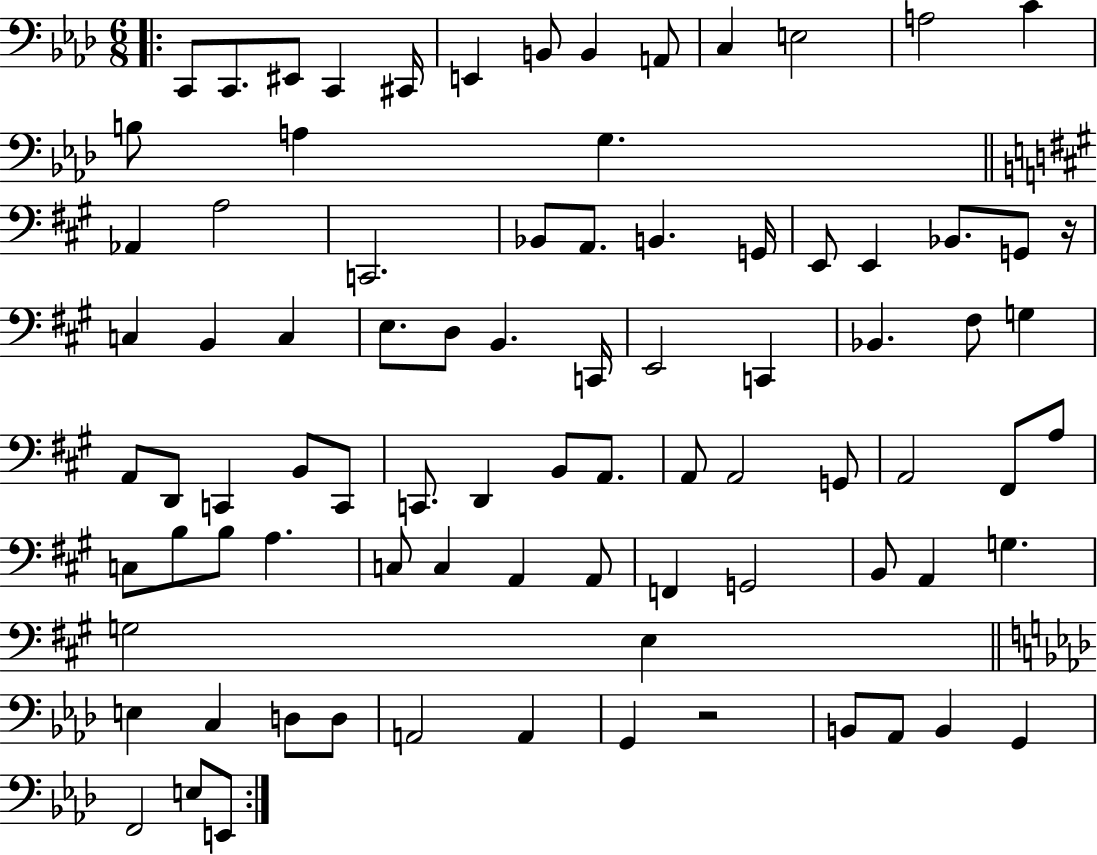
X:1
T:
M:6/8
L:1/8
K:Ab clef=bass
|: C,, C,,3/2 ^E,, C,,2 ^C,,/2 | =E,,2 =B,, =B,,2 =A,, | C,2 =E,4 | =A,4 C2 |
=B, =A,2 G,3 ||
K:A clef=bass
_A,,2 =A,4 | =C,,6 | _B,, A,,3/2 =B,,3 =G,,/2 | E,, E,,2 _B,,3/2 =G,, z/2 |
=C,2 B,,2 =C,2 | E,3/2 D, B,,3 =C,,/2 | E,,4 =C,,2 | _B,,3 F, =G,2 |
A,, D,, =C,,2 B,, =C,, | =C,,3/2 D,,2 B,, A,,3/2 | A,, A,,4 =G,, | A,,4 F,, A, |
=C, B, B, A,3 | =C, =C,2 A,,2 A,, | =F,,2 =G,,4 | B,, A,,2 =G,3 |
=G,4 E,2 ||
K:Ab clef=bass
=E,2 C,2 =D, =D, | =A,,4 =A,,2 | G,,2 z4 | =B,, A,, =B,,2 G,,2 |
F,,4 =E, =E,, :|